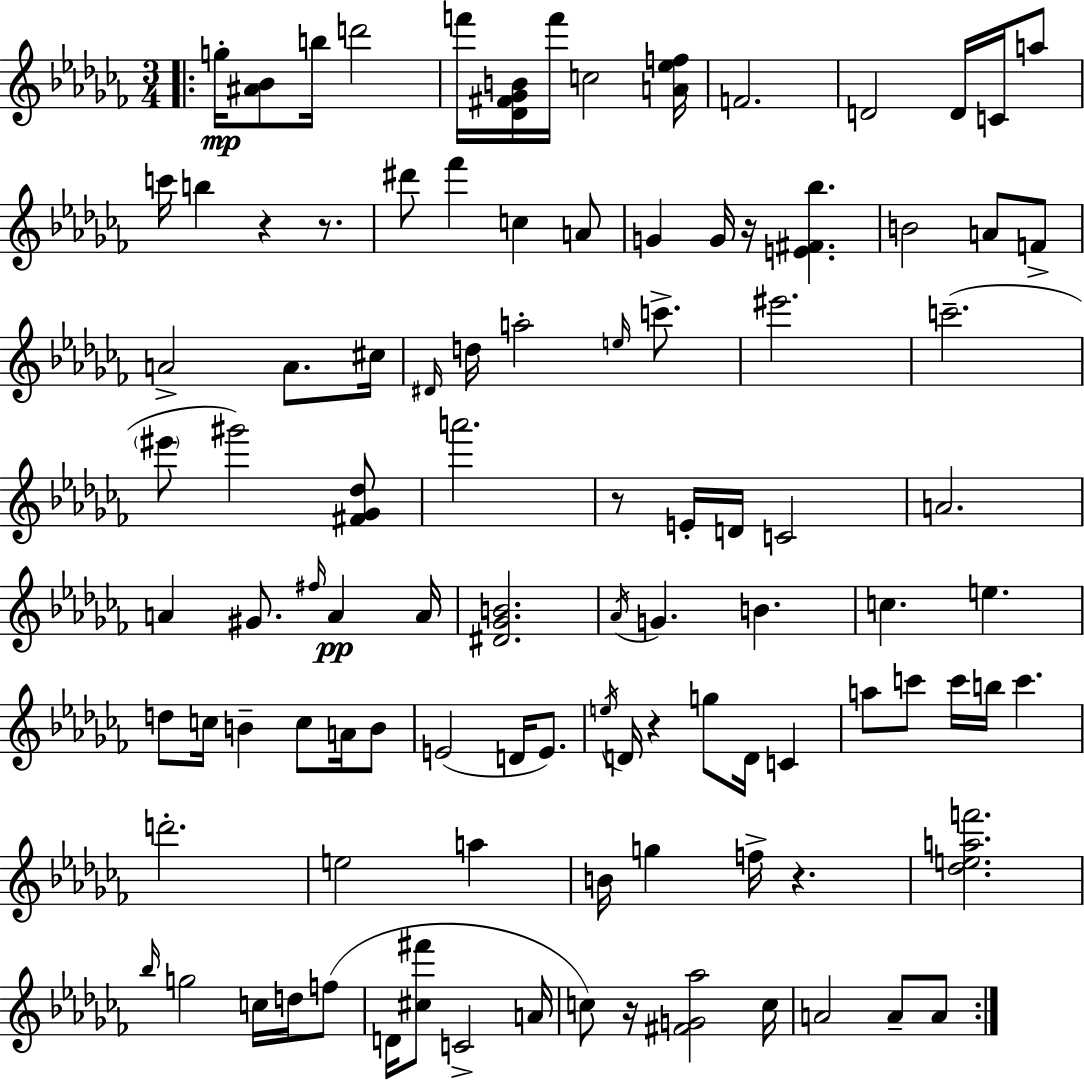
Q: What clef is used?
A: treble